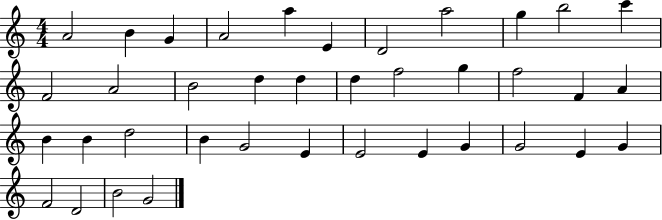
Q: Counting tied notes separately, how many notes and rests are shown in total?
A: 38